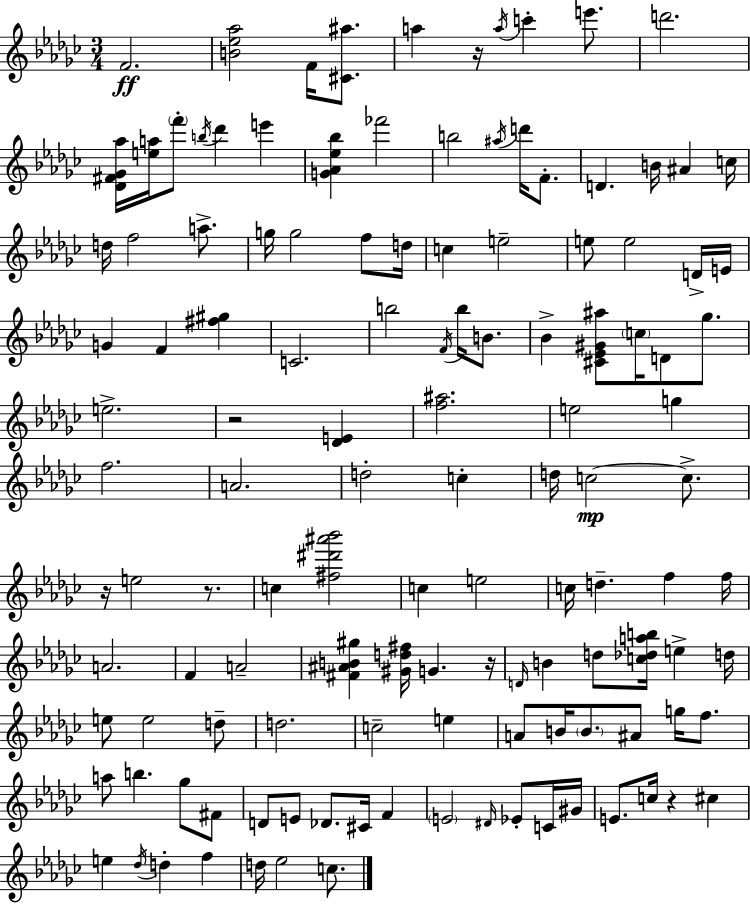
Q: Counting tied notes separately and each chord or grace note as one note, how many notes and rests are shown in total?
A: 126